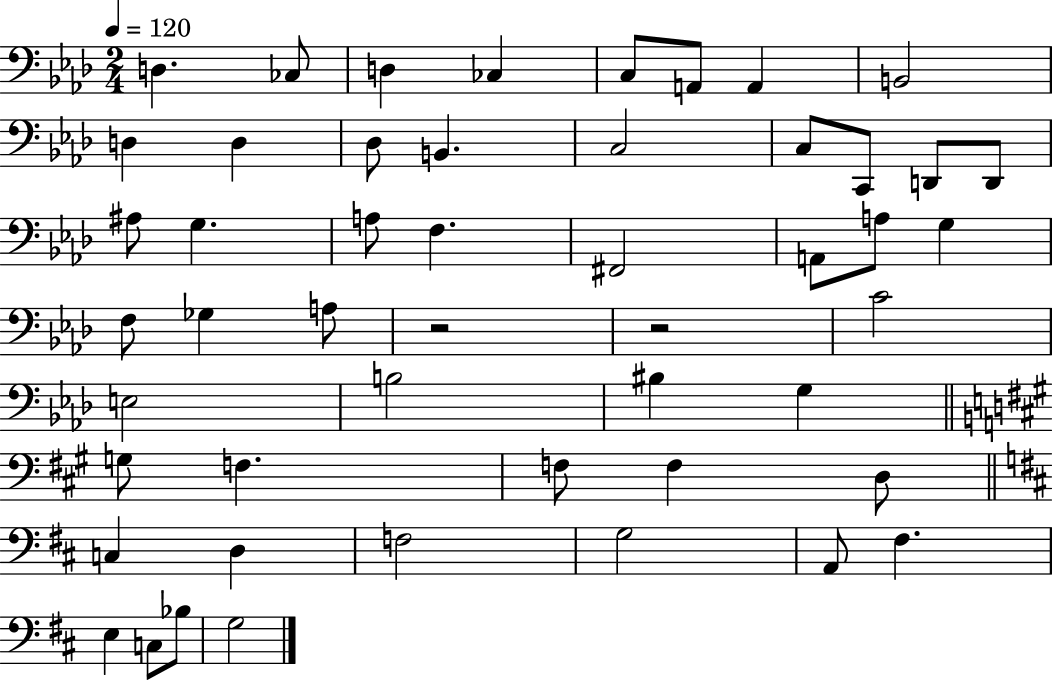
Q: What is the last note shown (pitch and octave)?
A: G3